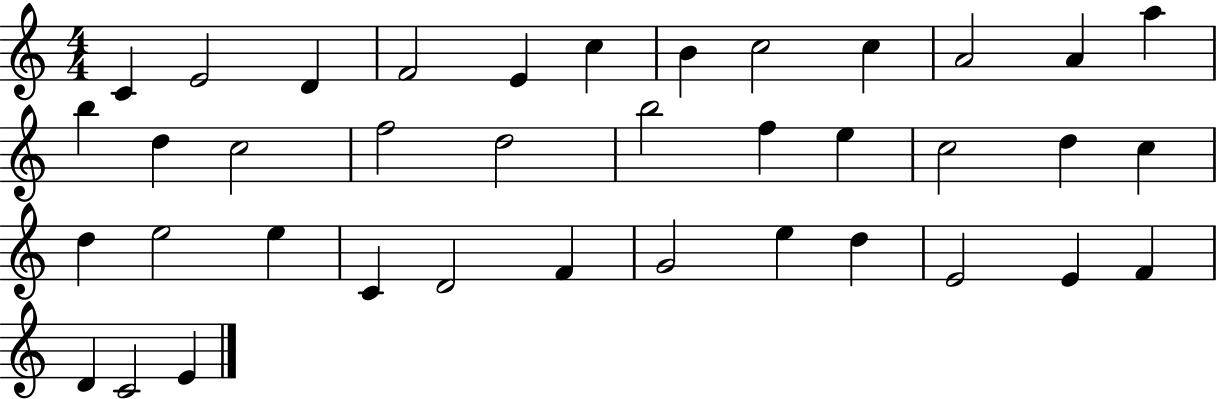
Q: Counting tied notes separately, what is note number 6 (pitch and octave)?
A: C5